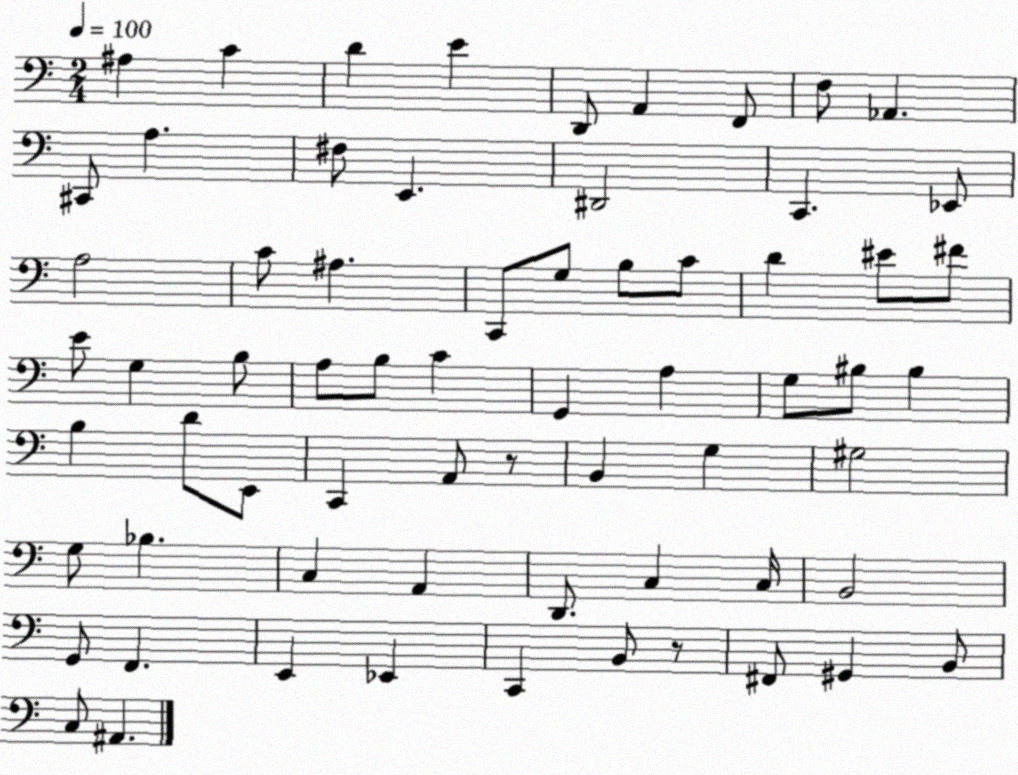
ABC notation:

X:1
T:
M:2/4
L:1/8
Q:1/4=100
K:C clef=bass
^A,2 C2 | D2 E2 | D,, A,,2 F,, | F, _A,,3 |
^C,, A,3 | ^F, E,,3 | ^D,,4 | C,,3 _E,, |
A,4 | C ^A,3 | C,, G, B, C | D2 ^E ^F |
E G,2 B, | A, B, C2 | G,,2 A,2 | G, ^B, ^B,2 |
B,2 D E,, | C,,2 A,, z | B,,2 G,2 | ^G,4 |
G, _B,3 | C,2 A,,2 | D,,3/2 C,2 C,/2 | B,,4 |
G,, F,,3 | E,,2 _E,,2 | C,,2 B,, z | ^F,, ^G,,2 B,, |
C, ^A,,3 |]